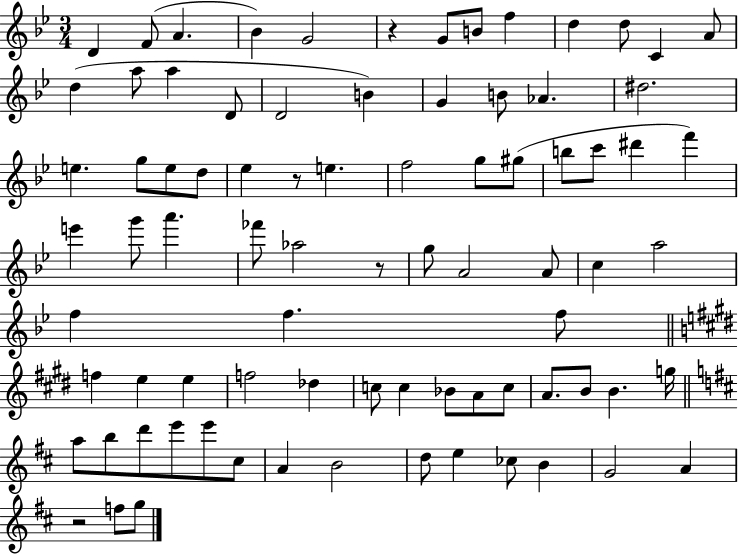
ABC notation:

X:1
T:
M:3/4
L:1/8
K:Bb
D2 (F A3 | B2) G4 | z2 G =B f2 | d2 d C2 A |
(d2 a a2 D | D4 =B2) | G2 =B _A3 | ^d6 |
=e3 g =e d | e2 z =e3 | f4 g (^g | =b c' ^d'2 f'2) |
=e'2 g' a'3 | _f' _a4 z | g A4 A | c2 a4 |
f2 f3 f ||
K:E
=f2 e2 e2 | =f4 _d2 | =c =c2 _B A =c | A3/2 B B3 =g/2 ||
K:Bm
a b d' e' e' c | A2 B4 | d e2 _c B2 | G4 A2 |
z4 =f g |]